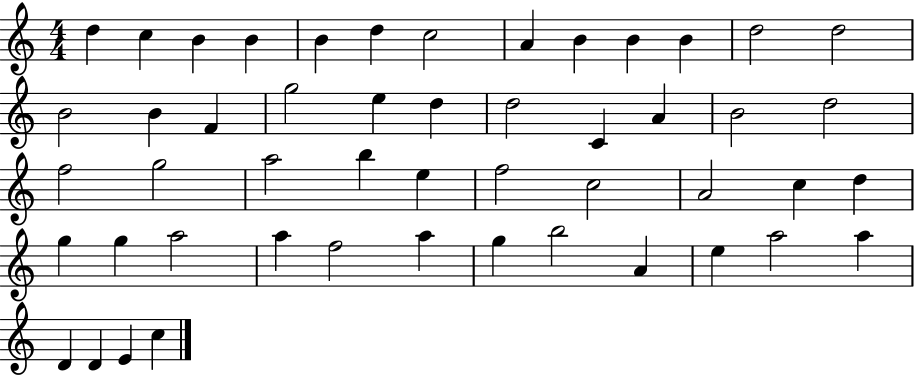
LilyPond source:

{
  \clef treble
  \numericTimeSignature
  \time 4/4
  \key c \major
  d''4 c''4 b'4 b'4 | b'4 d''4 c''2 | a'4 b'4 b'4 b'4 | d''2 d''2 | \break b'2 b'4 f'4 | g''2 e''4 d''4 | d''2 c'4 a'4 | b'2 d''2 | \break f''2 g''2 | a''2 b''4 e''4 | f''2 c''2 | a'2 c''4 d''4 | \break g''4 g''4 a''2 | a''4 f''2 a''4 | g''4 b''2 a'4 | e''4 a''2 a''4 | \break d'4 d'4 e'4 c''4 | \bar "|."
}